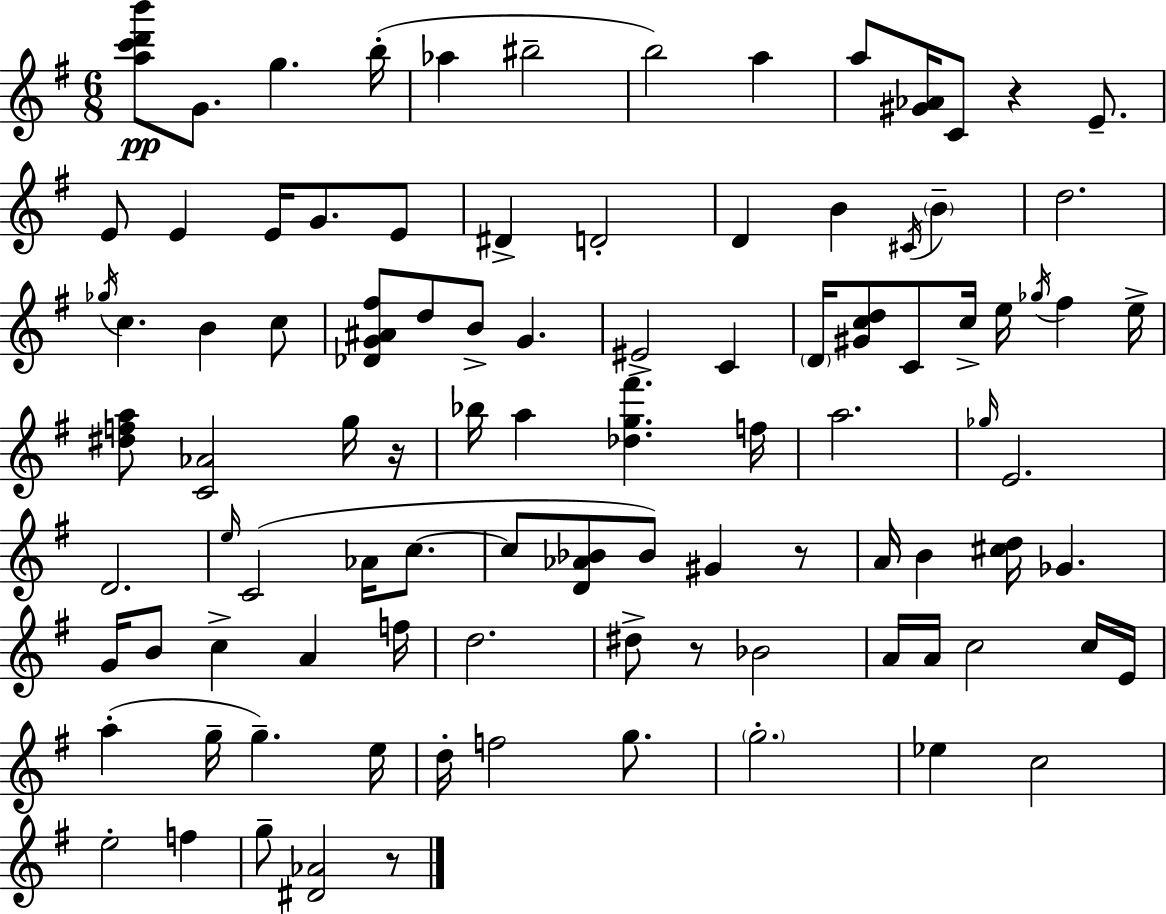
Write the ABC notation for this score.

X:1
T:
M:6/8
L:1/8
K:G
!pp![ac'd'b'] G3/2 g3 (.b/2 | _a2 !tenuto!^b4 | b4) a2 | a [^G_A]/2 C z2 !tenuto!E3/2 |
E E2 E/2 G3/2 E | !accent!^D2 .=D4 | D2 B2 {/^C/2} !tenuto!B2 | d6 |
{/_g/2} c3 B2 c | [_DG^Af] =d !accent!B G3 | !accent!^E4 C2 | D/2 [^Gcd] C !accent!c/2 e/2 {/_g/2} f2 !accent!e/2 |
[^d=fa] [C_A]4 g/2 z/2 | _b/2 a2 [_dgf']3 =f/2 | a6 | {_g/2} E6 |
D6 | {e/2} (C4 _A/2 c3/2- | c [D_A_B] _B) ^G2 z | A/2 B2 [^cd]/2 _G3 |
G/2 B !accent!c2 A2 =f/2 | d6 | !accent!^d z _B4 | A/2 A/2 c4 c/2 E/2 |
(.a2 !tenuto!g/2 !tenuto!g3) e/2 | .d/2 =f4 g3/2 | .g6 | _e2 c4 |
.e4 =f2 | !tenuto!g [^D_A]4 z |]